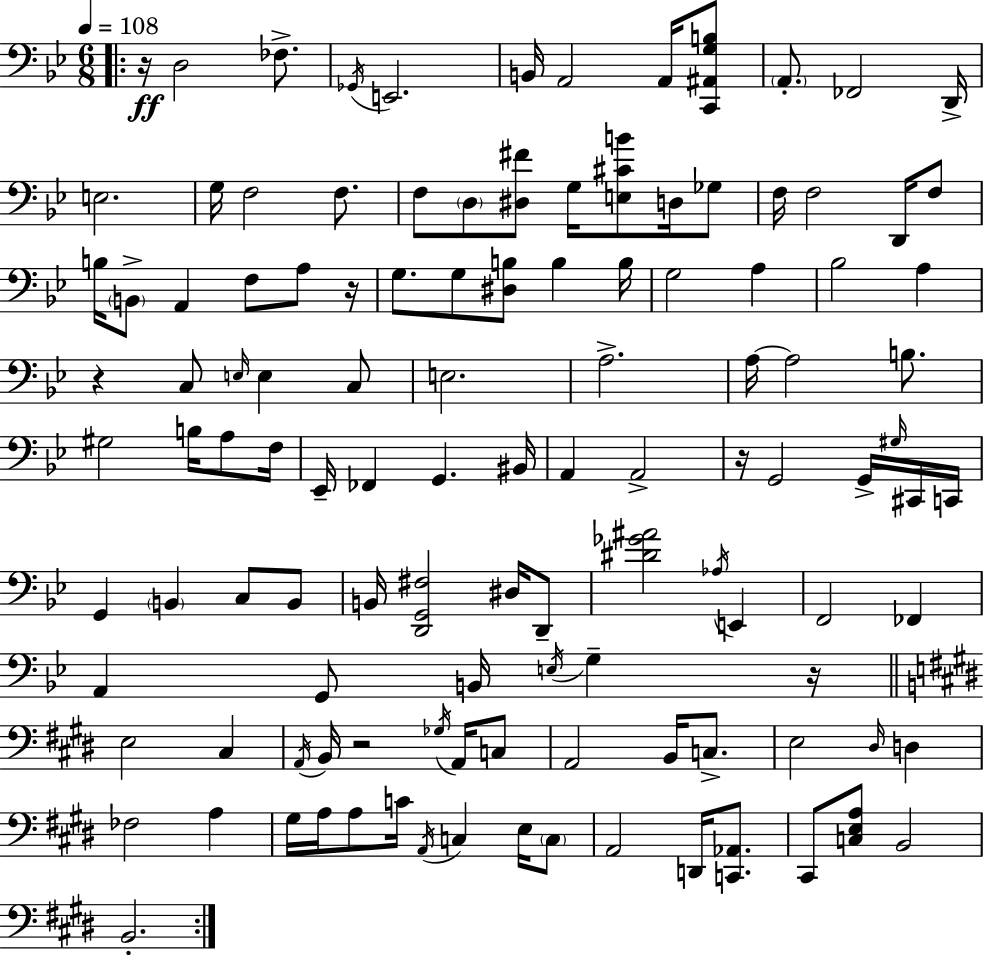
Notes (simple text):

R/s D3/h Fb3/e. {Gb2/s} E2/h. B2/s A2/h A2/s [C2,A#2,G3,B3]/e A2/e. Fb2/h D2/s E3/h. G3/s F3/h F3/e. F3/e D3/e [D#3,F#4]/e G3/s [E3,C#4,B4]/e D3/s Gb3/e F3/s F3/h D2/s F3/e B3/s B2/e A2/q F3/e A3/e R/s G3/e. G3/e [D#3,B3]/e B3/q B3/s G3/h A3/q Bb3/h A3/q R/q C3/e {E3/s} E3/q C3/e E3/h. A3/h. A3/s A3/h B3/e. G#3/h B3/s A3/e F3/s Eb2/s Fb2/q G2/q. B#2/s A2/q A2/h R/s G2/h G2/s {G#3/s} C#2/s C2/s G2/q B2/q C3/e B2/e B2/s [D2,G2,F#3]/h D#3/s D2/e [D#4,Gb4,A#4]/h {Ab3/s} E2/q F2/h Fb2/q A2/q G2/e B2/s {E3/s} G3/q R/s E3/h C#3/q {A2/s} B2/s R/h {Gb3/s} A2/s C3/e A2/h B2/s C3/e. E3/h {D#3/s} D3/q Fb3/h A3/q G#3/s A3/s A3/e C4/s {A2/s} C3/q E3/s C3/e A2/h D2/s [C2,Ab2]/e. C#2/e [C3,E3,A3]/e B2/h B2/h.